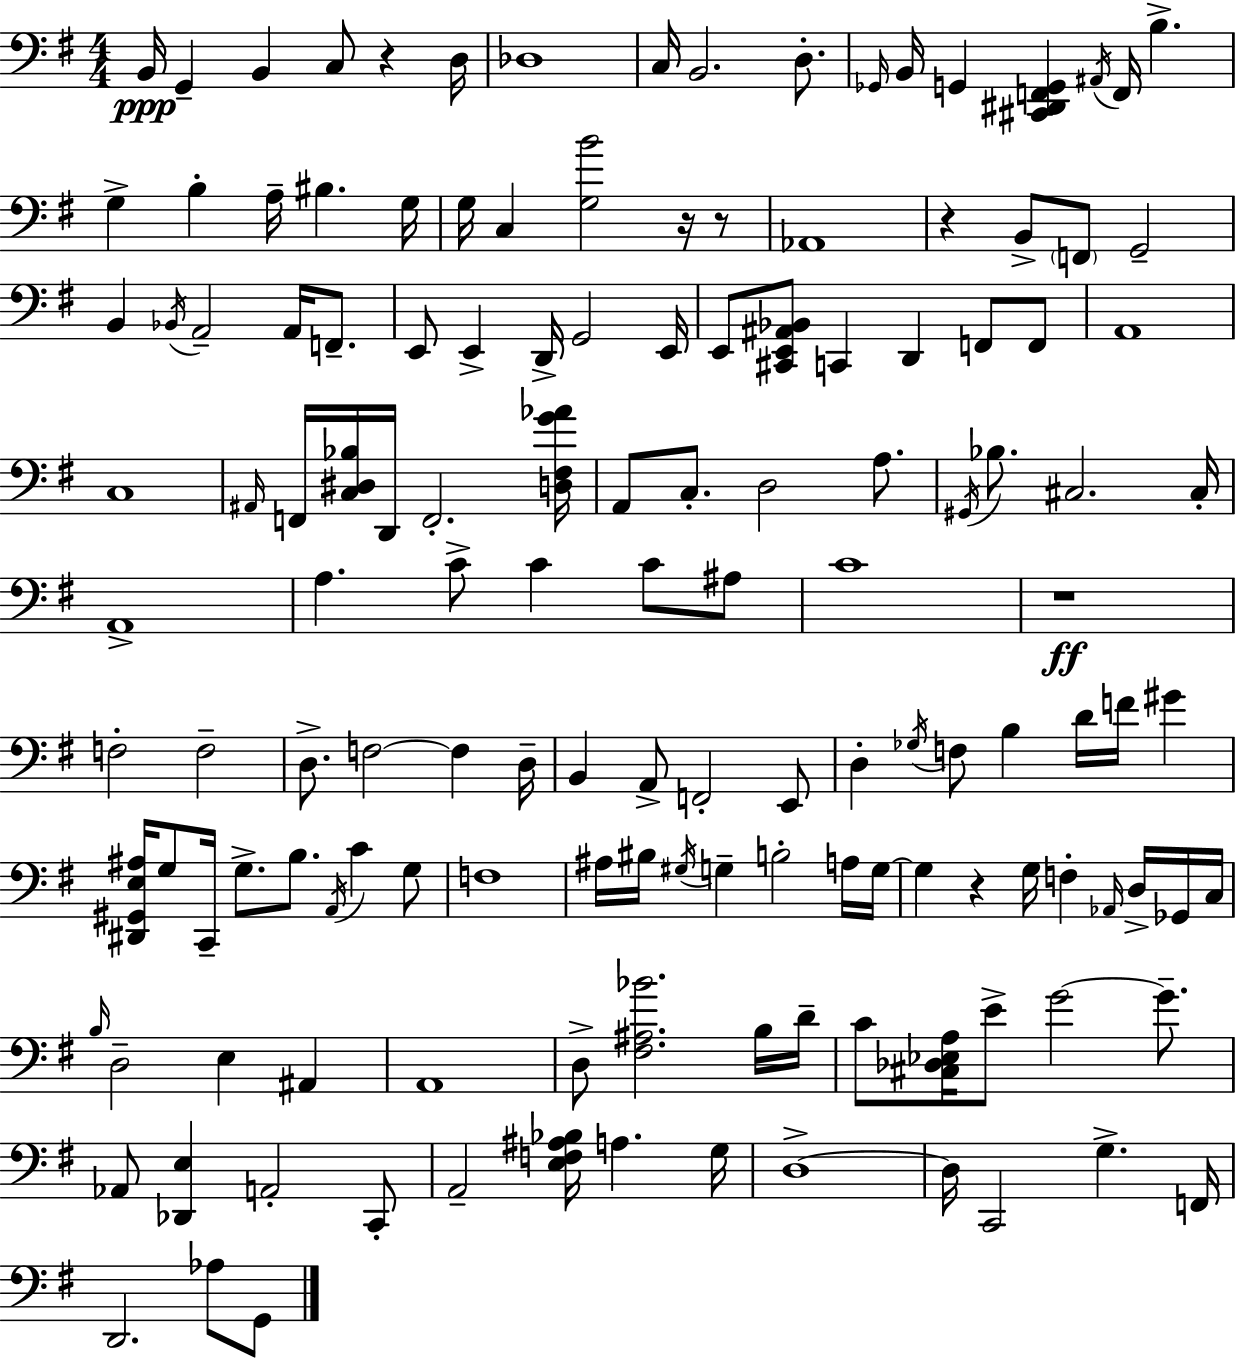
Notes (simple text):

B2/s G2/q B2/q C3/e R/q D3/s Db3/w C3/s B2/h. D3/e. {Gb2/s} B2/s G2/q [C#2,D#2,F2,G2]/q {A#2/s} F2/s B3/q. G3/q B3/q A3/s B#3/q. G3/s G3/s C3/q [G3,B4]/h R/s R/e Ab2/w R/q B2/e F2/e G2/h B2/q {Bb2/s} A2/h A2/s F2/e. E2/e E2/q D2/s G2/h E2/s E2/e [C#2,E2,A#2,Bb2]/e C2/q D2/q F2/e F2/e A2/w C3/w {A#2/s} F2/s [C3,D#3,Bb3]/s D2/s F2/h. [D3,F#3,G4,Ab4]/s A2/e C3/e. D3/h A3/e. {G#2/s} Bb3/e. C#3/h. C#3/s A2/w A3/q. C4/e C4/q C4/e A#3/e C4/w R/w F3/h F3/h D3/e. F3/h F3/q D3/s B2/q A2/e F2/h E2/e D3/q {Gb3/s} F3/e B3/q D4/s F4/s G#4/q [D#2,G#2,E3,A#3]/s G3/e C2/s G3/e. B3/e. {A2/s} C4/q G3/e F3/w A#3/s B#3/s {G#3/s} G3/q B3/h A3/s G3/s G3/q R/q G3/s F3/q {Ab2/s} D3/s Gb2/s C3/s {B3/s} D3/h E3/q A#2/q A2/w D3/e [F#3,A#3,Bb4]/h. B3/s D4/s C4/e [C#3,Db3,Eb3,A3]/s E4/e G4/h G4/e. Ab2/e [Db2,E3]/q A2/h C2/e A2/h [E3,F3,A#3,Bb3]/s A3/q. G3/s D3/w D3/s C2/h G3/q. F2/s D2/h. Ab3/e G2/e